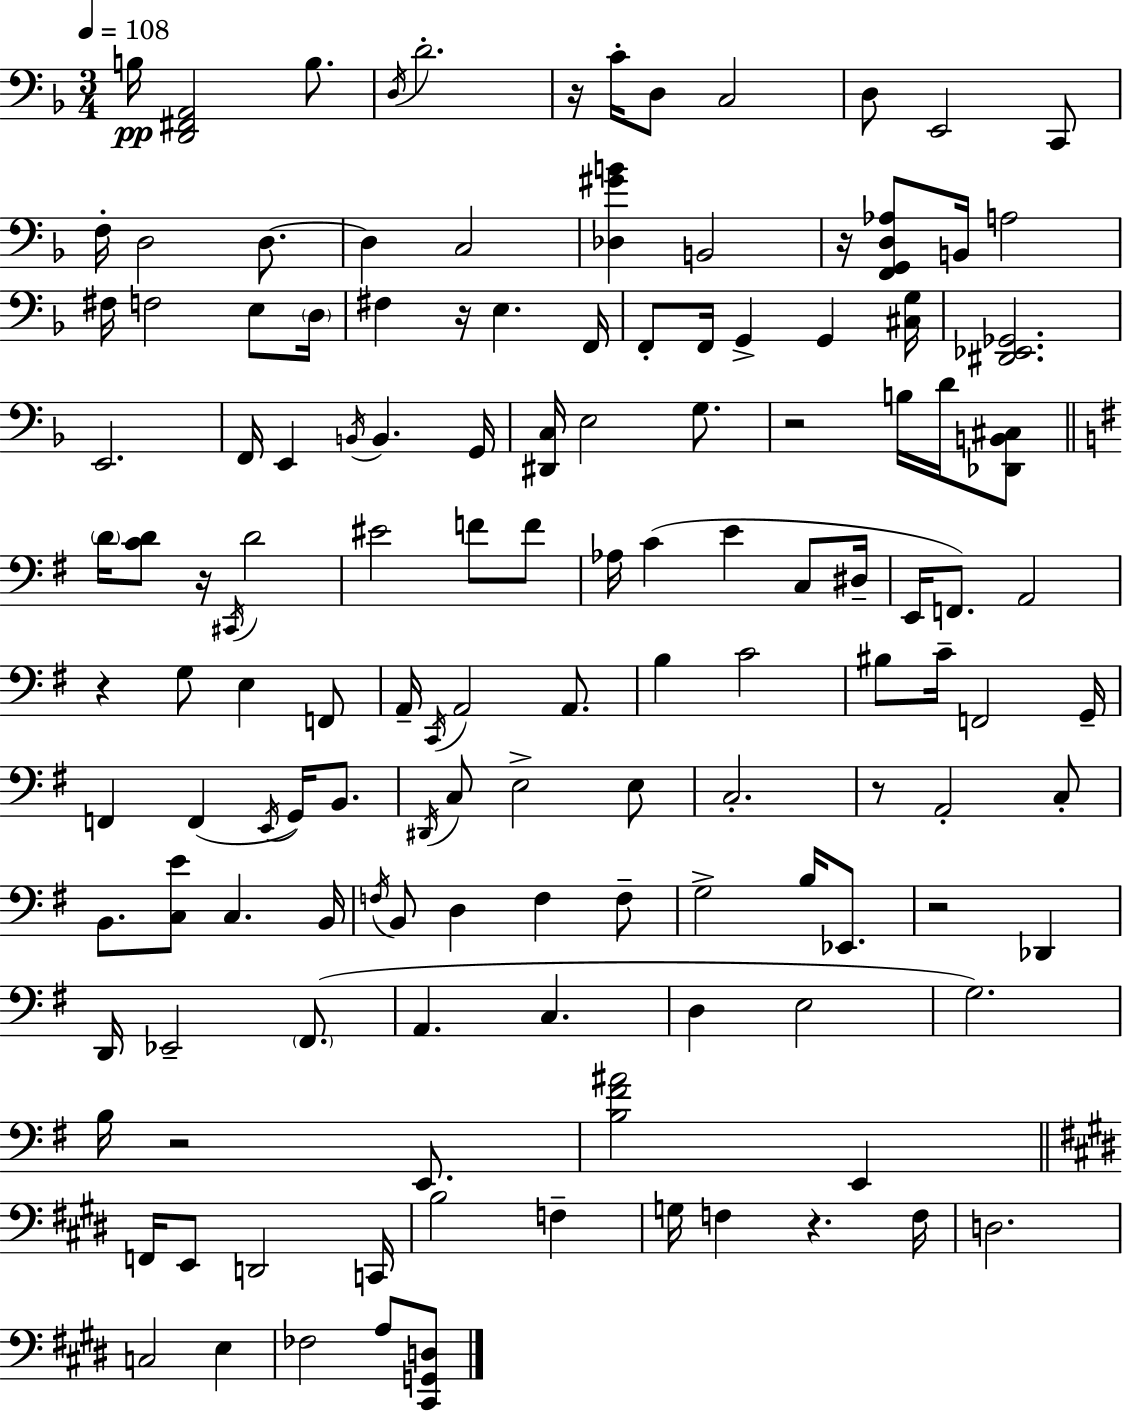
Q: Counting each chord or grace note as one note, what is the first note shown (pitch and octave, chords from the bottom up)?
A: B3